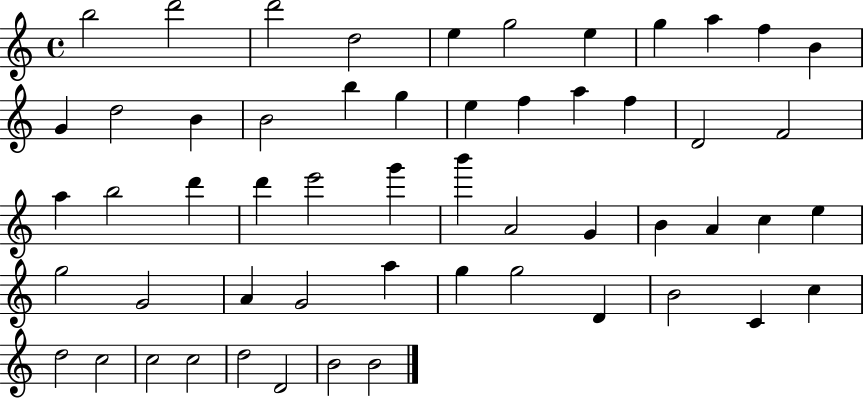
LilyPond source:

{
  \clef treble
  \time 4/4
  \defaultTimeSignature
  \key c \major
  b''2 d'''2 | d'''2 d''2 | e''4 g''2 e''4 | g''4 a''4 f''4 b'4 | \break g'4 d''2 b'4 | b'2 b''4 g''4 | e''4 f''4 a''4 f''4 | d'2 f'2 | \break a''4 b''2 d'''4 | d'''4 e'''2 g'''4 | b'''4 a'2 g'4 | b'4 a'4 c''4 e''4 | \break g''2 g'2 | a'4 g'2 a''4 | g''4 g''2 d'4 | b'2 c'4 c''4 | \break d''2 c''2 | c''2 c''2 | d''2 d'2 | b'2 b'2 | \break \bar "|."
}